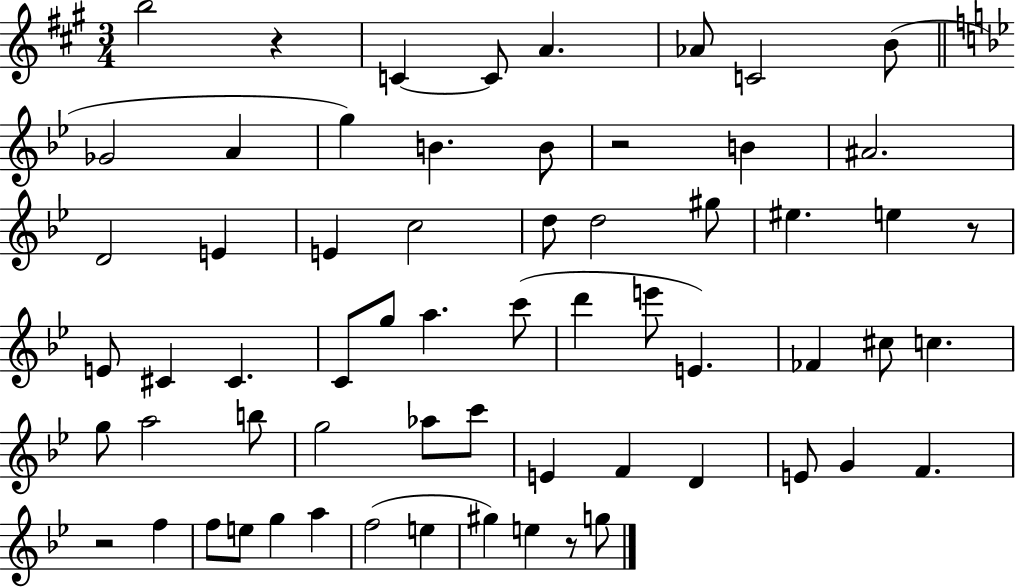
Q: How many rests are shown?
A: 5